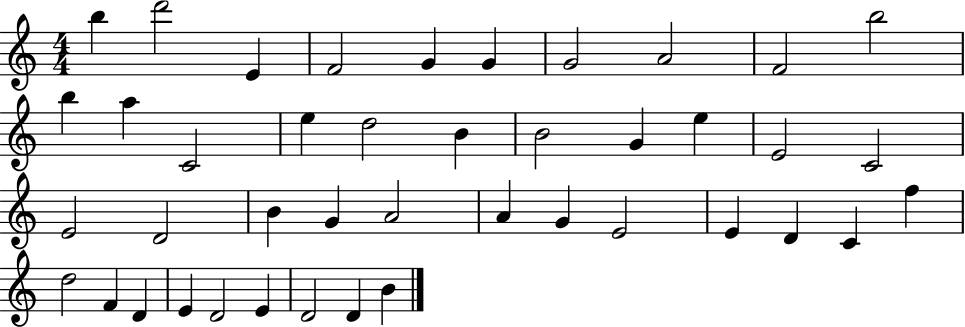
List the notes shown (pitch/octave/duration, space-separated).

B5/q D6/h E4/q F4/h G4/q G4/q G4/h A4/h F4/h B5/h B5/q A5/q C4/h E5/q D5/h B4/q B4/h G4/q E5/q E4/h C4/h E4/h D4/h B4/q G4/q A4/h A4/q G4/q E4/h E4/q D4/q C4/q F5/q D5/h F4/q D4/q E4/q D4/h E4/q D4/h D4/q B4/q